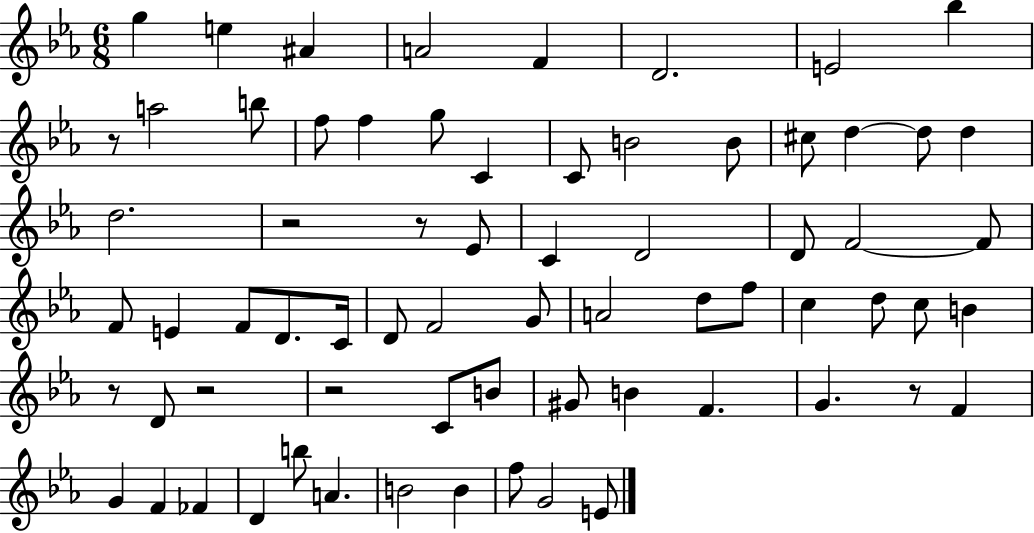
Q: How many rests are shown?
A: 7